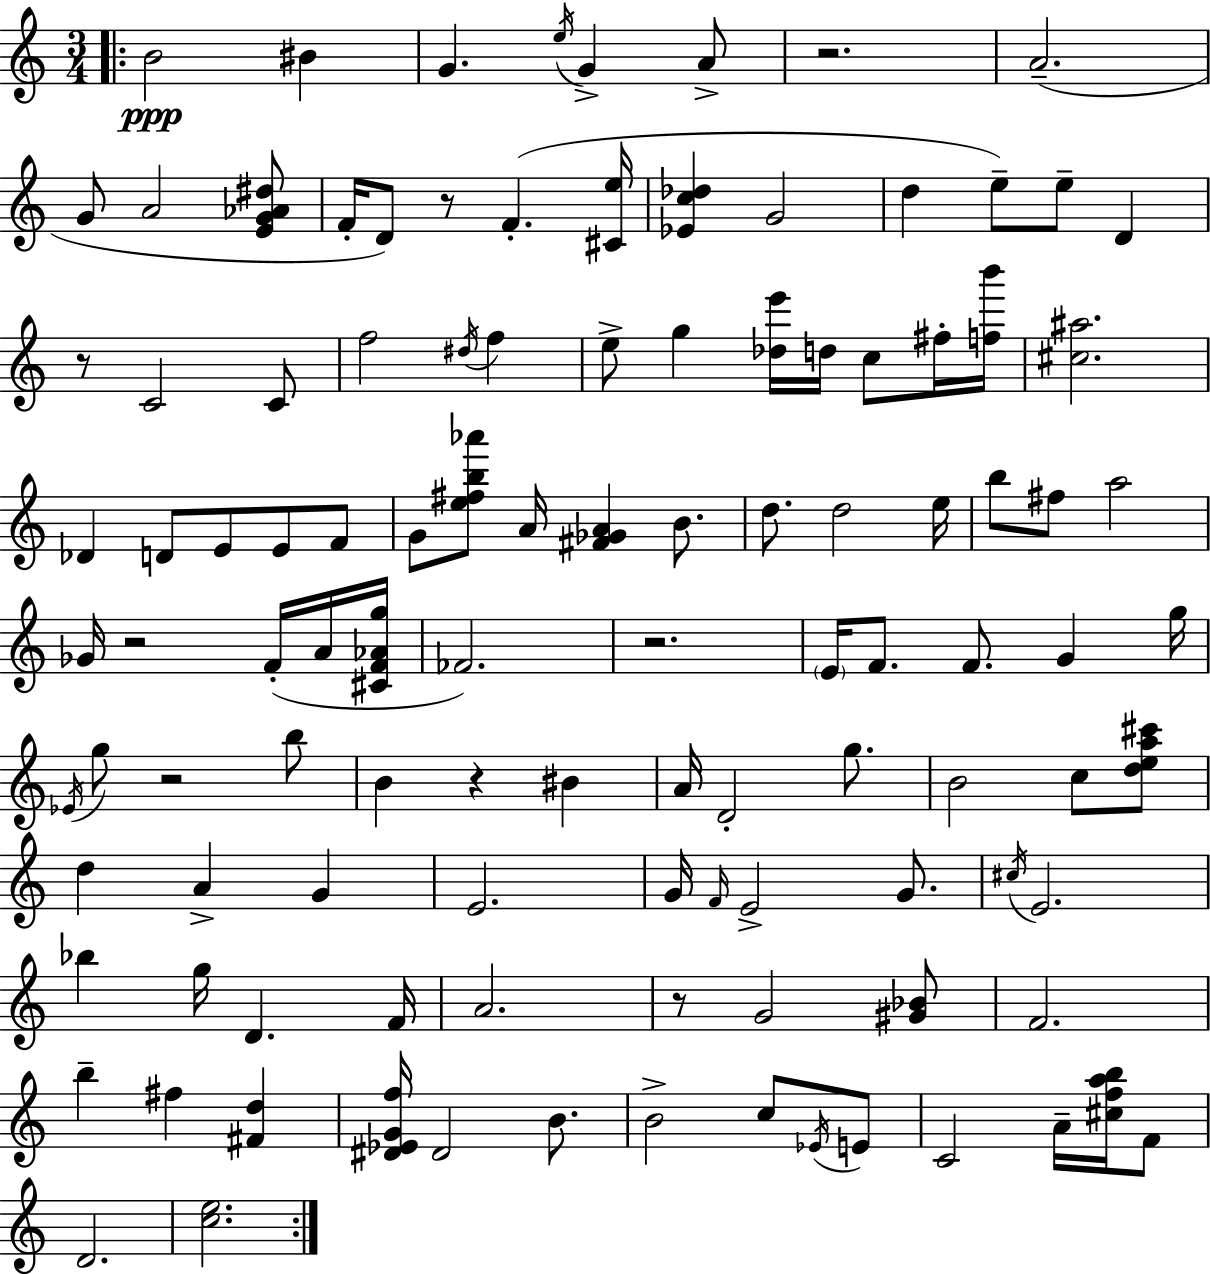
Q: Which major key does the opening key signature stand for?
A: C major